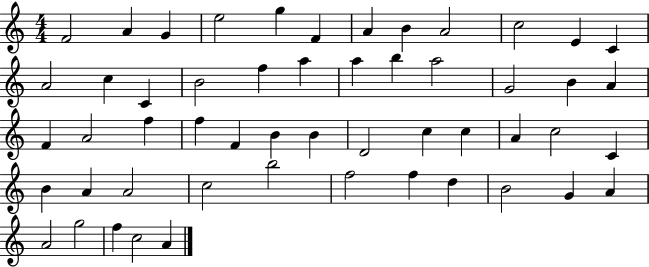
X:1
T:
M:4/4
L:1/8
K:C
F4 A2 G2 | e4 g2 F2 | A2 B2 A4 | c4 E2 C2 |
A4 c2 C2 | B4 f2 a2 | a2 b2 a4 | G4 B2 A2 |
F2 A4 f2 | f2 F2 B2 B2 | D4 c2 c2 | A2 c4 C2 |
B2 A2 A4 | c4 b4 | f4 f2 d2 | B4 G2 A2 |
A4 g4 | f2 c4 A2 |]